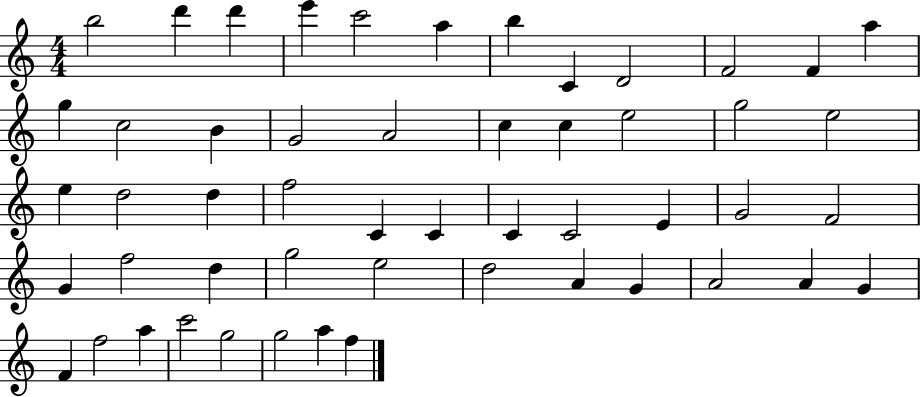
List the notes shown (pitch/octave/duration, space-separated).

B5/h D6/q D6/q E6/q C6/h A5/q B5/q C4/q D4/h F4/h F4/q A5/q G5/q C5/h B4/q G4/h A4/h C5/q C5/q E5/h G5/h E5/h E5/q D5/h D5/q F5/h C4/q C4/q C4/q C4/h E4/q G4/h F4/h G4/q F5/h D5/q G5/h E5/h D5/h A4/q G4/q A4/h A4/q G4/q F4/q F5/h A5/q C6/h G5/h G5/h A5/q F5/q